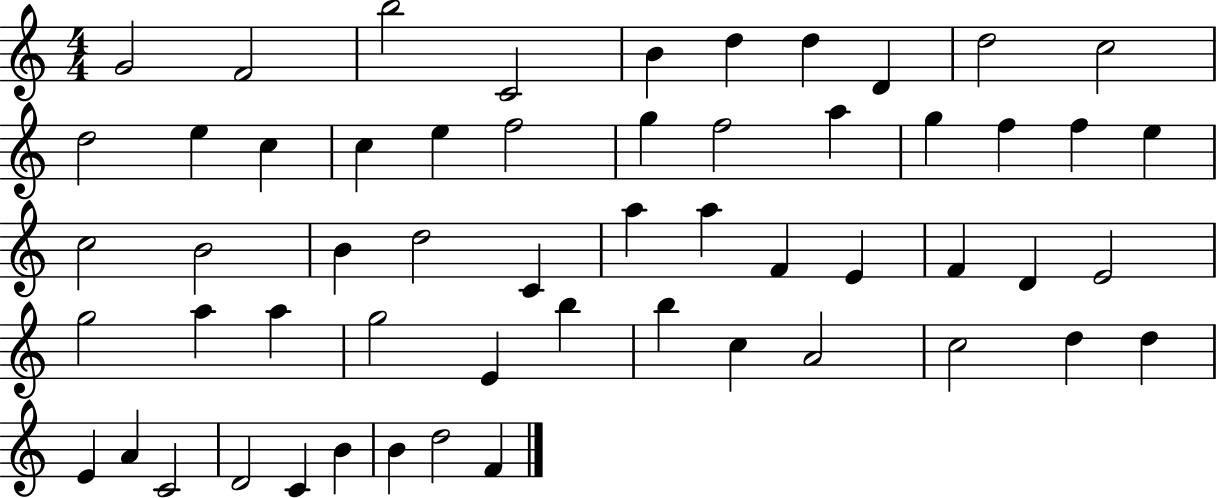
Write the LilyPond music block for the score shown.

{
  \clef treble
  \numericTimeSignature
  \time 4/4
  \key c \major
  g'2 f'2 | b''2 c'2 | b'4 d''4 d''4 d'4 | d''2 c''2 | \break d''2 e''4 c''4 | c''4 e''4 f''2 | g''4 f''2 a''4 | g''4 f''4 f''4 e''4 | \break c''2 b'2 | b'4 d''2 c'4 | a''4 a''4 f'4 e'4 | f'4 d'4 e'2 | \break g''2 a''4 a''4 | g''2 e'4 b''4 | b''4 c''4 a'2 | c''2 d''4 d''4 | \break e'4 a'4 c'2 | d'2 c'4 b'4 | b'4 d''2 f'4 | \bar "|."
}